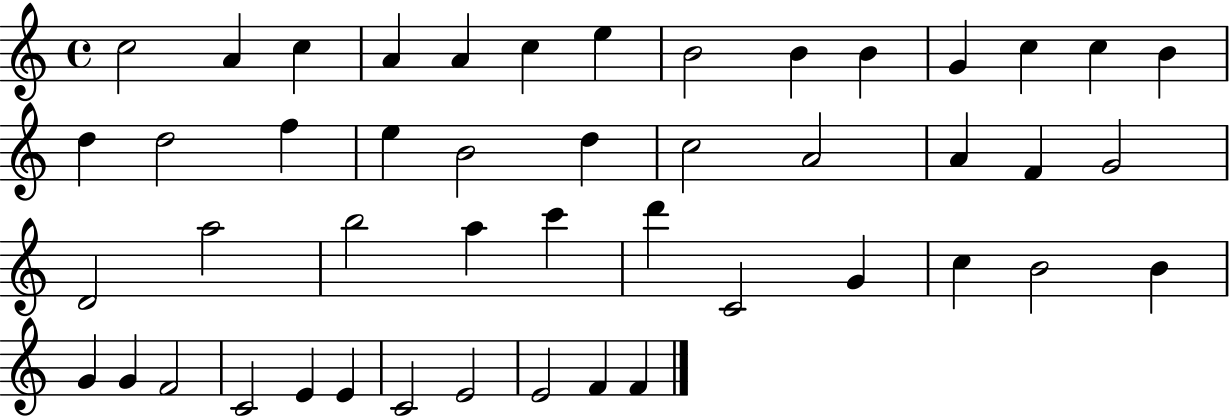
{
  \clef treble
  \time 4/4
  \defaultTimeSignature
  \key c \major
  c''2 a'4 c''4 | a'4 a'4 c''4 e''4 | b'2 b'4 b'4 | g'4 c''4 c''4 b'4 | \break d''4 d''2 f''4 | e''4 b'2 d''4 | c''2 a'2 | a'4 f'4 g'2 | \break d'2 a''2 | b''2 a''4 c'''4 | d'''4 c'2 g'4 | c''4 b'2 b'4 | \break g'4 g'4 f'2 | c'2 e'4 e'4 | c'2 e'2 | e'2 f'4 f'4 | \break \bar "|."
}